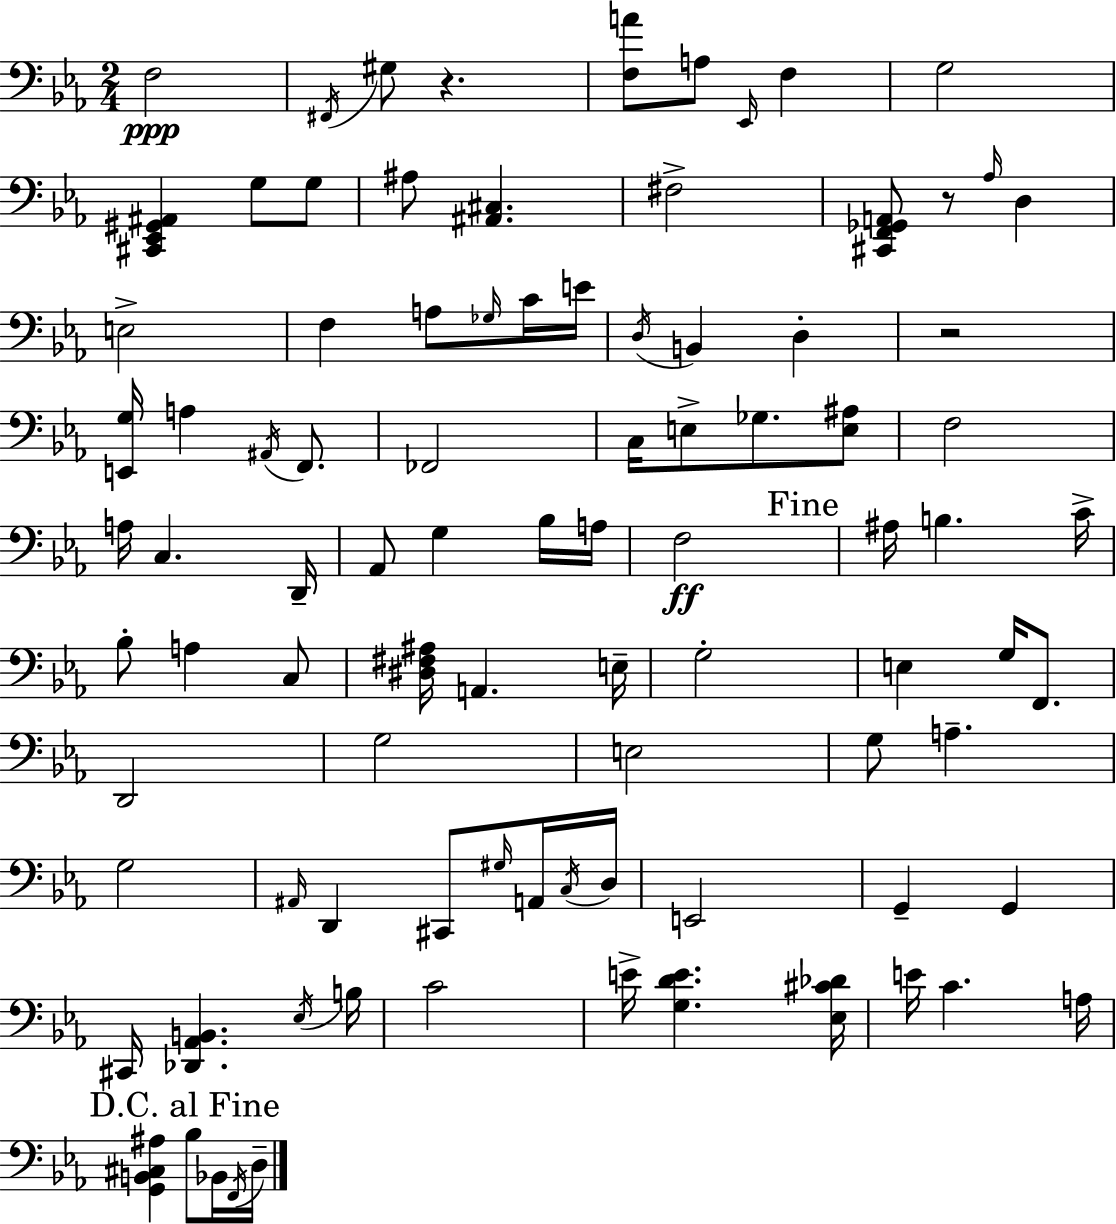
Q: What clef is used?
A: bass